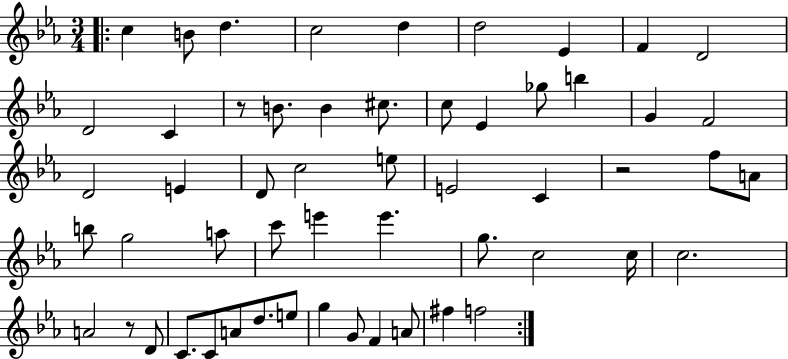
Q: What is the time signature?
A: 3/4